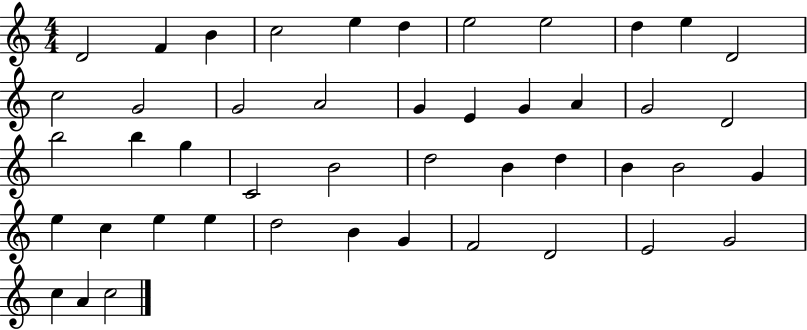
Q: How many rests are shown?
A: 0